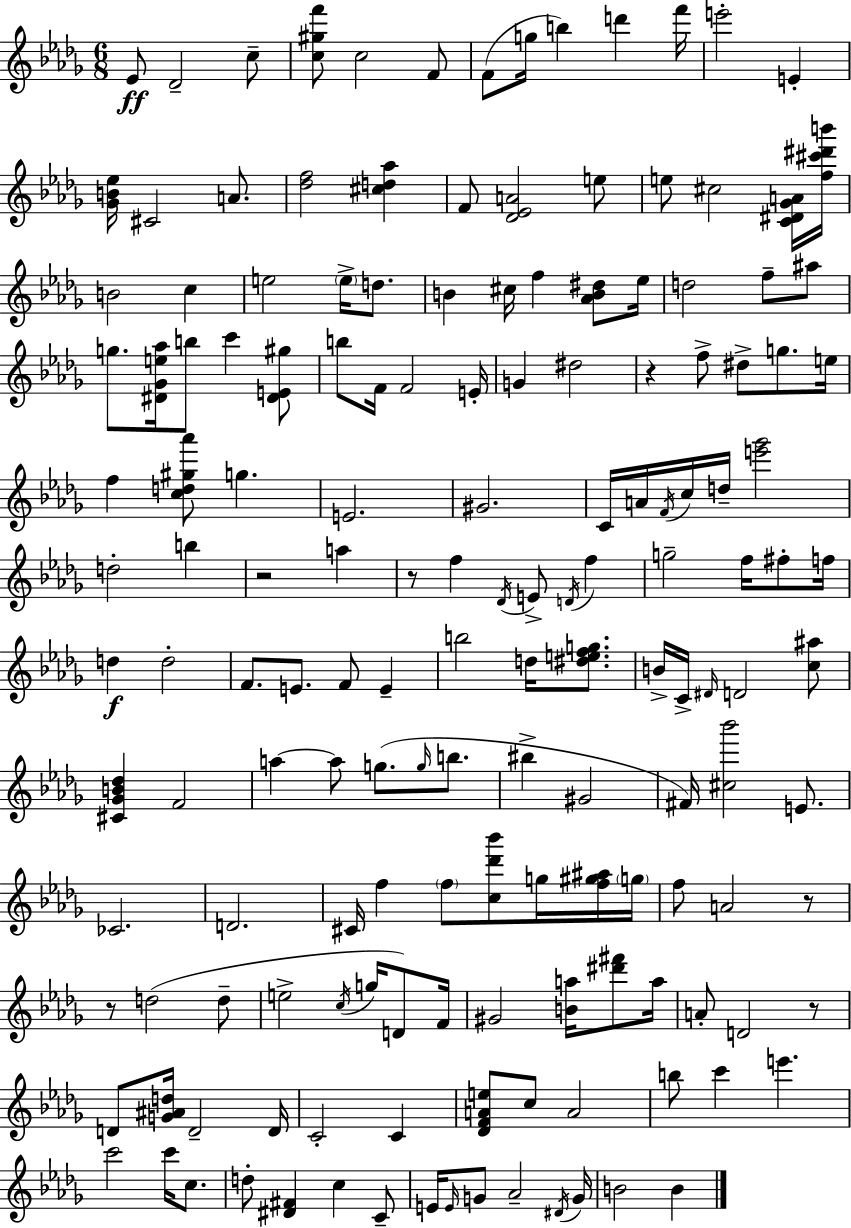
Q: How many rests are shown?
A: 6